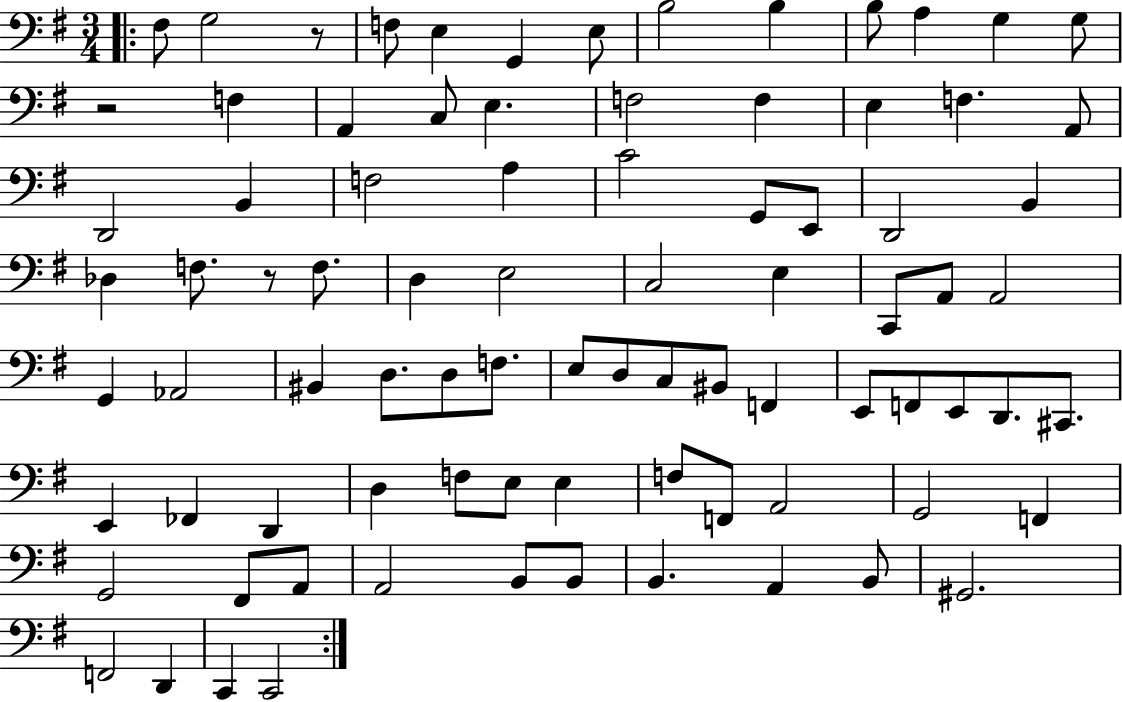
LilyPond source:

{
  \clef bass
  \numericTimeSignature
  \time 3/4
  \key g \major
  \repeat volta 2 { \bar ".|:" fis8 g2 r8 | f8 e4 g,4 e8 | b2 b4 | b8 a4 g4 g8 | \break r2 f4 | a,4 c8 e4. | f2 f4 | e4 f4. a,8 | \break d,2 b,4 | f2 a4 | c'2 g,8 e,8 | d,2 b,4 | \break des4 f8. r8 f8. | d4 e2 | c2 e4 | c,8 a,8 a,2 | \break g,4 aes,2 | bis,4 d8. d8 f8. | e8 d8 c8 bis,8 f,4 | e,8 f,8 e,8 d,8. cis,8. | \break e,4 fes,4 d,4 | d4 f8 e8 e4 | f8 f,8 a,2 | g,2 f,4 | \break g,2 fis,8 a,8 | a,2 b,8 b,8 | b,4. a,4 b,8 | gis,2. | \break f,2 d,4 | c,4 c,2 | }
}